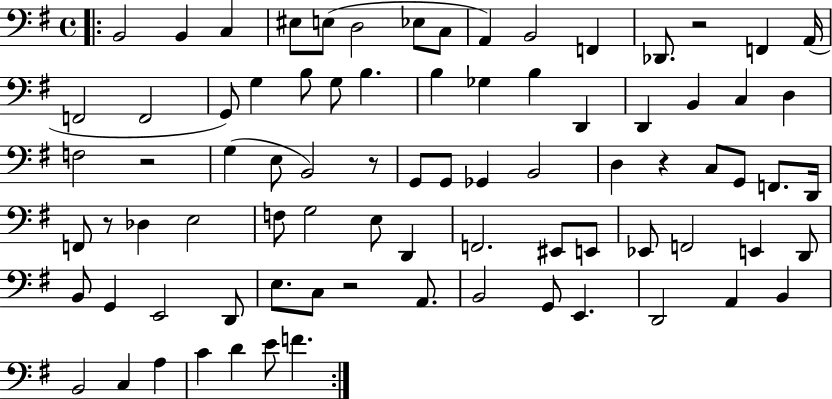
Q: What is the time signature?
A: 4/4